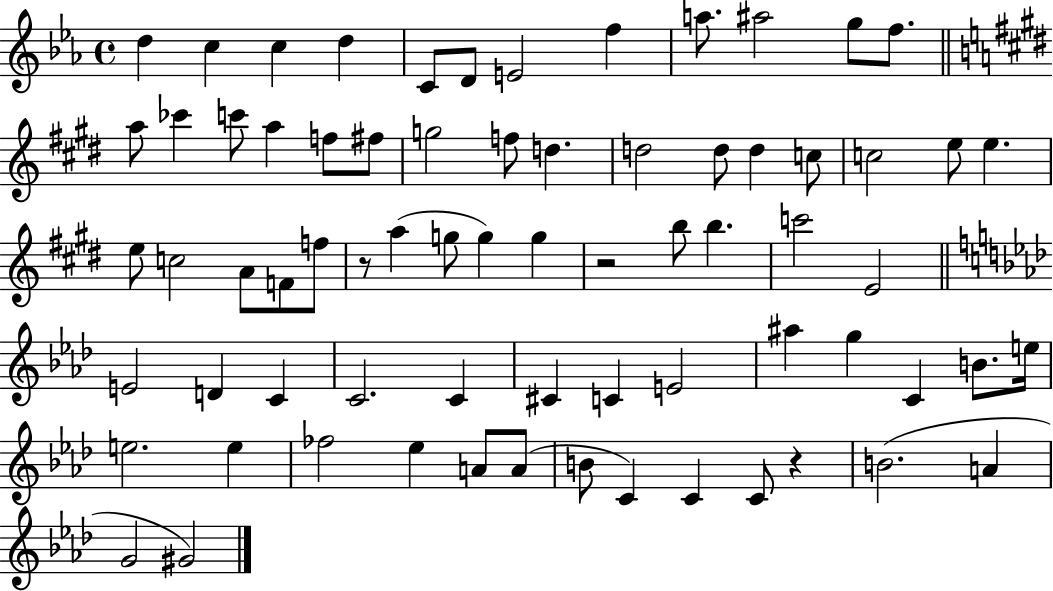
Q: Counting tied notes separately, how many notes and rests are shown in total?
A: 71